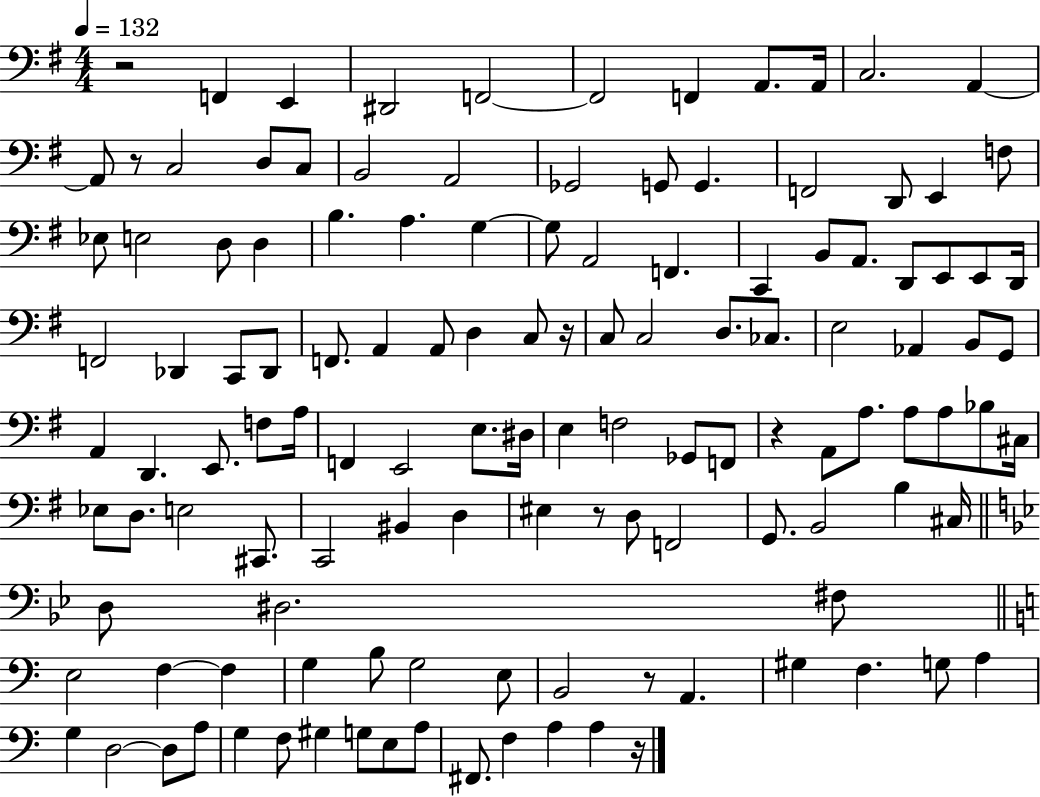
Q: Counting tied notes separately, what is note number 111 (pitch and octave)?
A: G3